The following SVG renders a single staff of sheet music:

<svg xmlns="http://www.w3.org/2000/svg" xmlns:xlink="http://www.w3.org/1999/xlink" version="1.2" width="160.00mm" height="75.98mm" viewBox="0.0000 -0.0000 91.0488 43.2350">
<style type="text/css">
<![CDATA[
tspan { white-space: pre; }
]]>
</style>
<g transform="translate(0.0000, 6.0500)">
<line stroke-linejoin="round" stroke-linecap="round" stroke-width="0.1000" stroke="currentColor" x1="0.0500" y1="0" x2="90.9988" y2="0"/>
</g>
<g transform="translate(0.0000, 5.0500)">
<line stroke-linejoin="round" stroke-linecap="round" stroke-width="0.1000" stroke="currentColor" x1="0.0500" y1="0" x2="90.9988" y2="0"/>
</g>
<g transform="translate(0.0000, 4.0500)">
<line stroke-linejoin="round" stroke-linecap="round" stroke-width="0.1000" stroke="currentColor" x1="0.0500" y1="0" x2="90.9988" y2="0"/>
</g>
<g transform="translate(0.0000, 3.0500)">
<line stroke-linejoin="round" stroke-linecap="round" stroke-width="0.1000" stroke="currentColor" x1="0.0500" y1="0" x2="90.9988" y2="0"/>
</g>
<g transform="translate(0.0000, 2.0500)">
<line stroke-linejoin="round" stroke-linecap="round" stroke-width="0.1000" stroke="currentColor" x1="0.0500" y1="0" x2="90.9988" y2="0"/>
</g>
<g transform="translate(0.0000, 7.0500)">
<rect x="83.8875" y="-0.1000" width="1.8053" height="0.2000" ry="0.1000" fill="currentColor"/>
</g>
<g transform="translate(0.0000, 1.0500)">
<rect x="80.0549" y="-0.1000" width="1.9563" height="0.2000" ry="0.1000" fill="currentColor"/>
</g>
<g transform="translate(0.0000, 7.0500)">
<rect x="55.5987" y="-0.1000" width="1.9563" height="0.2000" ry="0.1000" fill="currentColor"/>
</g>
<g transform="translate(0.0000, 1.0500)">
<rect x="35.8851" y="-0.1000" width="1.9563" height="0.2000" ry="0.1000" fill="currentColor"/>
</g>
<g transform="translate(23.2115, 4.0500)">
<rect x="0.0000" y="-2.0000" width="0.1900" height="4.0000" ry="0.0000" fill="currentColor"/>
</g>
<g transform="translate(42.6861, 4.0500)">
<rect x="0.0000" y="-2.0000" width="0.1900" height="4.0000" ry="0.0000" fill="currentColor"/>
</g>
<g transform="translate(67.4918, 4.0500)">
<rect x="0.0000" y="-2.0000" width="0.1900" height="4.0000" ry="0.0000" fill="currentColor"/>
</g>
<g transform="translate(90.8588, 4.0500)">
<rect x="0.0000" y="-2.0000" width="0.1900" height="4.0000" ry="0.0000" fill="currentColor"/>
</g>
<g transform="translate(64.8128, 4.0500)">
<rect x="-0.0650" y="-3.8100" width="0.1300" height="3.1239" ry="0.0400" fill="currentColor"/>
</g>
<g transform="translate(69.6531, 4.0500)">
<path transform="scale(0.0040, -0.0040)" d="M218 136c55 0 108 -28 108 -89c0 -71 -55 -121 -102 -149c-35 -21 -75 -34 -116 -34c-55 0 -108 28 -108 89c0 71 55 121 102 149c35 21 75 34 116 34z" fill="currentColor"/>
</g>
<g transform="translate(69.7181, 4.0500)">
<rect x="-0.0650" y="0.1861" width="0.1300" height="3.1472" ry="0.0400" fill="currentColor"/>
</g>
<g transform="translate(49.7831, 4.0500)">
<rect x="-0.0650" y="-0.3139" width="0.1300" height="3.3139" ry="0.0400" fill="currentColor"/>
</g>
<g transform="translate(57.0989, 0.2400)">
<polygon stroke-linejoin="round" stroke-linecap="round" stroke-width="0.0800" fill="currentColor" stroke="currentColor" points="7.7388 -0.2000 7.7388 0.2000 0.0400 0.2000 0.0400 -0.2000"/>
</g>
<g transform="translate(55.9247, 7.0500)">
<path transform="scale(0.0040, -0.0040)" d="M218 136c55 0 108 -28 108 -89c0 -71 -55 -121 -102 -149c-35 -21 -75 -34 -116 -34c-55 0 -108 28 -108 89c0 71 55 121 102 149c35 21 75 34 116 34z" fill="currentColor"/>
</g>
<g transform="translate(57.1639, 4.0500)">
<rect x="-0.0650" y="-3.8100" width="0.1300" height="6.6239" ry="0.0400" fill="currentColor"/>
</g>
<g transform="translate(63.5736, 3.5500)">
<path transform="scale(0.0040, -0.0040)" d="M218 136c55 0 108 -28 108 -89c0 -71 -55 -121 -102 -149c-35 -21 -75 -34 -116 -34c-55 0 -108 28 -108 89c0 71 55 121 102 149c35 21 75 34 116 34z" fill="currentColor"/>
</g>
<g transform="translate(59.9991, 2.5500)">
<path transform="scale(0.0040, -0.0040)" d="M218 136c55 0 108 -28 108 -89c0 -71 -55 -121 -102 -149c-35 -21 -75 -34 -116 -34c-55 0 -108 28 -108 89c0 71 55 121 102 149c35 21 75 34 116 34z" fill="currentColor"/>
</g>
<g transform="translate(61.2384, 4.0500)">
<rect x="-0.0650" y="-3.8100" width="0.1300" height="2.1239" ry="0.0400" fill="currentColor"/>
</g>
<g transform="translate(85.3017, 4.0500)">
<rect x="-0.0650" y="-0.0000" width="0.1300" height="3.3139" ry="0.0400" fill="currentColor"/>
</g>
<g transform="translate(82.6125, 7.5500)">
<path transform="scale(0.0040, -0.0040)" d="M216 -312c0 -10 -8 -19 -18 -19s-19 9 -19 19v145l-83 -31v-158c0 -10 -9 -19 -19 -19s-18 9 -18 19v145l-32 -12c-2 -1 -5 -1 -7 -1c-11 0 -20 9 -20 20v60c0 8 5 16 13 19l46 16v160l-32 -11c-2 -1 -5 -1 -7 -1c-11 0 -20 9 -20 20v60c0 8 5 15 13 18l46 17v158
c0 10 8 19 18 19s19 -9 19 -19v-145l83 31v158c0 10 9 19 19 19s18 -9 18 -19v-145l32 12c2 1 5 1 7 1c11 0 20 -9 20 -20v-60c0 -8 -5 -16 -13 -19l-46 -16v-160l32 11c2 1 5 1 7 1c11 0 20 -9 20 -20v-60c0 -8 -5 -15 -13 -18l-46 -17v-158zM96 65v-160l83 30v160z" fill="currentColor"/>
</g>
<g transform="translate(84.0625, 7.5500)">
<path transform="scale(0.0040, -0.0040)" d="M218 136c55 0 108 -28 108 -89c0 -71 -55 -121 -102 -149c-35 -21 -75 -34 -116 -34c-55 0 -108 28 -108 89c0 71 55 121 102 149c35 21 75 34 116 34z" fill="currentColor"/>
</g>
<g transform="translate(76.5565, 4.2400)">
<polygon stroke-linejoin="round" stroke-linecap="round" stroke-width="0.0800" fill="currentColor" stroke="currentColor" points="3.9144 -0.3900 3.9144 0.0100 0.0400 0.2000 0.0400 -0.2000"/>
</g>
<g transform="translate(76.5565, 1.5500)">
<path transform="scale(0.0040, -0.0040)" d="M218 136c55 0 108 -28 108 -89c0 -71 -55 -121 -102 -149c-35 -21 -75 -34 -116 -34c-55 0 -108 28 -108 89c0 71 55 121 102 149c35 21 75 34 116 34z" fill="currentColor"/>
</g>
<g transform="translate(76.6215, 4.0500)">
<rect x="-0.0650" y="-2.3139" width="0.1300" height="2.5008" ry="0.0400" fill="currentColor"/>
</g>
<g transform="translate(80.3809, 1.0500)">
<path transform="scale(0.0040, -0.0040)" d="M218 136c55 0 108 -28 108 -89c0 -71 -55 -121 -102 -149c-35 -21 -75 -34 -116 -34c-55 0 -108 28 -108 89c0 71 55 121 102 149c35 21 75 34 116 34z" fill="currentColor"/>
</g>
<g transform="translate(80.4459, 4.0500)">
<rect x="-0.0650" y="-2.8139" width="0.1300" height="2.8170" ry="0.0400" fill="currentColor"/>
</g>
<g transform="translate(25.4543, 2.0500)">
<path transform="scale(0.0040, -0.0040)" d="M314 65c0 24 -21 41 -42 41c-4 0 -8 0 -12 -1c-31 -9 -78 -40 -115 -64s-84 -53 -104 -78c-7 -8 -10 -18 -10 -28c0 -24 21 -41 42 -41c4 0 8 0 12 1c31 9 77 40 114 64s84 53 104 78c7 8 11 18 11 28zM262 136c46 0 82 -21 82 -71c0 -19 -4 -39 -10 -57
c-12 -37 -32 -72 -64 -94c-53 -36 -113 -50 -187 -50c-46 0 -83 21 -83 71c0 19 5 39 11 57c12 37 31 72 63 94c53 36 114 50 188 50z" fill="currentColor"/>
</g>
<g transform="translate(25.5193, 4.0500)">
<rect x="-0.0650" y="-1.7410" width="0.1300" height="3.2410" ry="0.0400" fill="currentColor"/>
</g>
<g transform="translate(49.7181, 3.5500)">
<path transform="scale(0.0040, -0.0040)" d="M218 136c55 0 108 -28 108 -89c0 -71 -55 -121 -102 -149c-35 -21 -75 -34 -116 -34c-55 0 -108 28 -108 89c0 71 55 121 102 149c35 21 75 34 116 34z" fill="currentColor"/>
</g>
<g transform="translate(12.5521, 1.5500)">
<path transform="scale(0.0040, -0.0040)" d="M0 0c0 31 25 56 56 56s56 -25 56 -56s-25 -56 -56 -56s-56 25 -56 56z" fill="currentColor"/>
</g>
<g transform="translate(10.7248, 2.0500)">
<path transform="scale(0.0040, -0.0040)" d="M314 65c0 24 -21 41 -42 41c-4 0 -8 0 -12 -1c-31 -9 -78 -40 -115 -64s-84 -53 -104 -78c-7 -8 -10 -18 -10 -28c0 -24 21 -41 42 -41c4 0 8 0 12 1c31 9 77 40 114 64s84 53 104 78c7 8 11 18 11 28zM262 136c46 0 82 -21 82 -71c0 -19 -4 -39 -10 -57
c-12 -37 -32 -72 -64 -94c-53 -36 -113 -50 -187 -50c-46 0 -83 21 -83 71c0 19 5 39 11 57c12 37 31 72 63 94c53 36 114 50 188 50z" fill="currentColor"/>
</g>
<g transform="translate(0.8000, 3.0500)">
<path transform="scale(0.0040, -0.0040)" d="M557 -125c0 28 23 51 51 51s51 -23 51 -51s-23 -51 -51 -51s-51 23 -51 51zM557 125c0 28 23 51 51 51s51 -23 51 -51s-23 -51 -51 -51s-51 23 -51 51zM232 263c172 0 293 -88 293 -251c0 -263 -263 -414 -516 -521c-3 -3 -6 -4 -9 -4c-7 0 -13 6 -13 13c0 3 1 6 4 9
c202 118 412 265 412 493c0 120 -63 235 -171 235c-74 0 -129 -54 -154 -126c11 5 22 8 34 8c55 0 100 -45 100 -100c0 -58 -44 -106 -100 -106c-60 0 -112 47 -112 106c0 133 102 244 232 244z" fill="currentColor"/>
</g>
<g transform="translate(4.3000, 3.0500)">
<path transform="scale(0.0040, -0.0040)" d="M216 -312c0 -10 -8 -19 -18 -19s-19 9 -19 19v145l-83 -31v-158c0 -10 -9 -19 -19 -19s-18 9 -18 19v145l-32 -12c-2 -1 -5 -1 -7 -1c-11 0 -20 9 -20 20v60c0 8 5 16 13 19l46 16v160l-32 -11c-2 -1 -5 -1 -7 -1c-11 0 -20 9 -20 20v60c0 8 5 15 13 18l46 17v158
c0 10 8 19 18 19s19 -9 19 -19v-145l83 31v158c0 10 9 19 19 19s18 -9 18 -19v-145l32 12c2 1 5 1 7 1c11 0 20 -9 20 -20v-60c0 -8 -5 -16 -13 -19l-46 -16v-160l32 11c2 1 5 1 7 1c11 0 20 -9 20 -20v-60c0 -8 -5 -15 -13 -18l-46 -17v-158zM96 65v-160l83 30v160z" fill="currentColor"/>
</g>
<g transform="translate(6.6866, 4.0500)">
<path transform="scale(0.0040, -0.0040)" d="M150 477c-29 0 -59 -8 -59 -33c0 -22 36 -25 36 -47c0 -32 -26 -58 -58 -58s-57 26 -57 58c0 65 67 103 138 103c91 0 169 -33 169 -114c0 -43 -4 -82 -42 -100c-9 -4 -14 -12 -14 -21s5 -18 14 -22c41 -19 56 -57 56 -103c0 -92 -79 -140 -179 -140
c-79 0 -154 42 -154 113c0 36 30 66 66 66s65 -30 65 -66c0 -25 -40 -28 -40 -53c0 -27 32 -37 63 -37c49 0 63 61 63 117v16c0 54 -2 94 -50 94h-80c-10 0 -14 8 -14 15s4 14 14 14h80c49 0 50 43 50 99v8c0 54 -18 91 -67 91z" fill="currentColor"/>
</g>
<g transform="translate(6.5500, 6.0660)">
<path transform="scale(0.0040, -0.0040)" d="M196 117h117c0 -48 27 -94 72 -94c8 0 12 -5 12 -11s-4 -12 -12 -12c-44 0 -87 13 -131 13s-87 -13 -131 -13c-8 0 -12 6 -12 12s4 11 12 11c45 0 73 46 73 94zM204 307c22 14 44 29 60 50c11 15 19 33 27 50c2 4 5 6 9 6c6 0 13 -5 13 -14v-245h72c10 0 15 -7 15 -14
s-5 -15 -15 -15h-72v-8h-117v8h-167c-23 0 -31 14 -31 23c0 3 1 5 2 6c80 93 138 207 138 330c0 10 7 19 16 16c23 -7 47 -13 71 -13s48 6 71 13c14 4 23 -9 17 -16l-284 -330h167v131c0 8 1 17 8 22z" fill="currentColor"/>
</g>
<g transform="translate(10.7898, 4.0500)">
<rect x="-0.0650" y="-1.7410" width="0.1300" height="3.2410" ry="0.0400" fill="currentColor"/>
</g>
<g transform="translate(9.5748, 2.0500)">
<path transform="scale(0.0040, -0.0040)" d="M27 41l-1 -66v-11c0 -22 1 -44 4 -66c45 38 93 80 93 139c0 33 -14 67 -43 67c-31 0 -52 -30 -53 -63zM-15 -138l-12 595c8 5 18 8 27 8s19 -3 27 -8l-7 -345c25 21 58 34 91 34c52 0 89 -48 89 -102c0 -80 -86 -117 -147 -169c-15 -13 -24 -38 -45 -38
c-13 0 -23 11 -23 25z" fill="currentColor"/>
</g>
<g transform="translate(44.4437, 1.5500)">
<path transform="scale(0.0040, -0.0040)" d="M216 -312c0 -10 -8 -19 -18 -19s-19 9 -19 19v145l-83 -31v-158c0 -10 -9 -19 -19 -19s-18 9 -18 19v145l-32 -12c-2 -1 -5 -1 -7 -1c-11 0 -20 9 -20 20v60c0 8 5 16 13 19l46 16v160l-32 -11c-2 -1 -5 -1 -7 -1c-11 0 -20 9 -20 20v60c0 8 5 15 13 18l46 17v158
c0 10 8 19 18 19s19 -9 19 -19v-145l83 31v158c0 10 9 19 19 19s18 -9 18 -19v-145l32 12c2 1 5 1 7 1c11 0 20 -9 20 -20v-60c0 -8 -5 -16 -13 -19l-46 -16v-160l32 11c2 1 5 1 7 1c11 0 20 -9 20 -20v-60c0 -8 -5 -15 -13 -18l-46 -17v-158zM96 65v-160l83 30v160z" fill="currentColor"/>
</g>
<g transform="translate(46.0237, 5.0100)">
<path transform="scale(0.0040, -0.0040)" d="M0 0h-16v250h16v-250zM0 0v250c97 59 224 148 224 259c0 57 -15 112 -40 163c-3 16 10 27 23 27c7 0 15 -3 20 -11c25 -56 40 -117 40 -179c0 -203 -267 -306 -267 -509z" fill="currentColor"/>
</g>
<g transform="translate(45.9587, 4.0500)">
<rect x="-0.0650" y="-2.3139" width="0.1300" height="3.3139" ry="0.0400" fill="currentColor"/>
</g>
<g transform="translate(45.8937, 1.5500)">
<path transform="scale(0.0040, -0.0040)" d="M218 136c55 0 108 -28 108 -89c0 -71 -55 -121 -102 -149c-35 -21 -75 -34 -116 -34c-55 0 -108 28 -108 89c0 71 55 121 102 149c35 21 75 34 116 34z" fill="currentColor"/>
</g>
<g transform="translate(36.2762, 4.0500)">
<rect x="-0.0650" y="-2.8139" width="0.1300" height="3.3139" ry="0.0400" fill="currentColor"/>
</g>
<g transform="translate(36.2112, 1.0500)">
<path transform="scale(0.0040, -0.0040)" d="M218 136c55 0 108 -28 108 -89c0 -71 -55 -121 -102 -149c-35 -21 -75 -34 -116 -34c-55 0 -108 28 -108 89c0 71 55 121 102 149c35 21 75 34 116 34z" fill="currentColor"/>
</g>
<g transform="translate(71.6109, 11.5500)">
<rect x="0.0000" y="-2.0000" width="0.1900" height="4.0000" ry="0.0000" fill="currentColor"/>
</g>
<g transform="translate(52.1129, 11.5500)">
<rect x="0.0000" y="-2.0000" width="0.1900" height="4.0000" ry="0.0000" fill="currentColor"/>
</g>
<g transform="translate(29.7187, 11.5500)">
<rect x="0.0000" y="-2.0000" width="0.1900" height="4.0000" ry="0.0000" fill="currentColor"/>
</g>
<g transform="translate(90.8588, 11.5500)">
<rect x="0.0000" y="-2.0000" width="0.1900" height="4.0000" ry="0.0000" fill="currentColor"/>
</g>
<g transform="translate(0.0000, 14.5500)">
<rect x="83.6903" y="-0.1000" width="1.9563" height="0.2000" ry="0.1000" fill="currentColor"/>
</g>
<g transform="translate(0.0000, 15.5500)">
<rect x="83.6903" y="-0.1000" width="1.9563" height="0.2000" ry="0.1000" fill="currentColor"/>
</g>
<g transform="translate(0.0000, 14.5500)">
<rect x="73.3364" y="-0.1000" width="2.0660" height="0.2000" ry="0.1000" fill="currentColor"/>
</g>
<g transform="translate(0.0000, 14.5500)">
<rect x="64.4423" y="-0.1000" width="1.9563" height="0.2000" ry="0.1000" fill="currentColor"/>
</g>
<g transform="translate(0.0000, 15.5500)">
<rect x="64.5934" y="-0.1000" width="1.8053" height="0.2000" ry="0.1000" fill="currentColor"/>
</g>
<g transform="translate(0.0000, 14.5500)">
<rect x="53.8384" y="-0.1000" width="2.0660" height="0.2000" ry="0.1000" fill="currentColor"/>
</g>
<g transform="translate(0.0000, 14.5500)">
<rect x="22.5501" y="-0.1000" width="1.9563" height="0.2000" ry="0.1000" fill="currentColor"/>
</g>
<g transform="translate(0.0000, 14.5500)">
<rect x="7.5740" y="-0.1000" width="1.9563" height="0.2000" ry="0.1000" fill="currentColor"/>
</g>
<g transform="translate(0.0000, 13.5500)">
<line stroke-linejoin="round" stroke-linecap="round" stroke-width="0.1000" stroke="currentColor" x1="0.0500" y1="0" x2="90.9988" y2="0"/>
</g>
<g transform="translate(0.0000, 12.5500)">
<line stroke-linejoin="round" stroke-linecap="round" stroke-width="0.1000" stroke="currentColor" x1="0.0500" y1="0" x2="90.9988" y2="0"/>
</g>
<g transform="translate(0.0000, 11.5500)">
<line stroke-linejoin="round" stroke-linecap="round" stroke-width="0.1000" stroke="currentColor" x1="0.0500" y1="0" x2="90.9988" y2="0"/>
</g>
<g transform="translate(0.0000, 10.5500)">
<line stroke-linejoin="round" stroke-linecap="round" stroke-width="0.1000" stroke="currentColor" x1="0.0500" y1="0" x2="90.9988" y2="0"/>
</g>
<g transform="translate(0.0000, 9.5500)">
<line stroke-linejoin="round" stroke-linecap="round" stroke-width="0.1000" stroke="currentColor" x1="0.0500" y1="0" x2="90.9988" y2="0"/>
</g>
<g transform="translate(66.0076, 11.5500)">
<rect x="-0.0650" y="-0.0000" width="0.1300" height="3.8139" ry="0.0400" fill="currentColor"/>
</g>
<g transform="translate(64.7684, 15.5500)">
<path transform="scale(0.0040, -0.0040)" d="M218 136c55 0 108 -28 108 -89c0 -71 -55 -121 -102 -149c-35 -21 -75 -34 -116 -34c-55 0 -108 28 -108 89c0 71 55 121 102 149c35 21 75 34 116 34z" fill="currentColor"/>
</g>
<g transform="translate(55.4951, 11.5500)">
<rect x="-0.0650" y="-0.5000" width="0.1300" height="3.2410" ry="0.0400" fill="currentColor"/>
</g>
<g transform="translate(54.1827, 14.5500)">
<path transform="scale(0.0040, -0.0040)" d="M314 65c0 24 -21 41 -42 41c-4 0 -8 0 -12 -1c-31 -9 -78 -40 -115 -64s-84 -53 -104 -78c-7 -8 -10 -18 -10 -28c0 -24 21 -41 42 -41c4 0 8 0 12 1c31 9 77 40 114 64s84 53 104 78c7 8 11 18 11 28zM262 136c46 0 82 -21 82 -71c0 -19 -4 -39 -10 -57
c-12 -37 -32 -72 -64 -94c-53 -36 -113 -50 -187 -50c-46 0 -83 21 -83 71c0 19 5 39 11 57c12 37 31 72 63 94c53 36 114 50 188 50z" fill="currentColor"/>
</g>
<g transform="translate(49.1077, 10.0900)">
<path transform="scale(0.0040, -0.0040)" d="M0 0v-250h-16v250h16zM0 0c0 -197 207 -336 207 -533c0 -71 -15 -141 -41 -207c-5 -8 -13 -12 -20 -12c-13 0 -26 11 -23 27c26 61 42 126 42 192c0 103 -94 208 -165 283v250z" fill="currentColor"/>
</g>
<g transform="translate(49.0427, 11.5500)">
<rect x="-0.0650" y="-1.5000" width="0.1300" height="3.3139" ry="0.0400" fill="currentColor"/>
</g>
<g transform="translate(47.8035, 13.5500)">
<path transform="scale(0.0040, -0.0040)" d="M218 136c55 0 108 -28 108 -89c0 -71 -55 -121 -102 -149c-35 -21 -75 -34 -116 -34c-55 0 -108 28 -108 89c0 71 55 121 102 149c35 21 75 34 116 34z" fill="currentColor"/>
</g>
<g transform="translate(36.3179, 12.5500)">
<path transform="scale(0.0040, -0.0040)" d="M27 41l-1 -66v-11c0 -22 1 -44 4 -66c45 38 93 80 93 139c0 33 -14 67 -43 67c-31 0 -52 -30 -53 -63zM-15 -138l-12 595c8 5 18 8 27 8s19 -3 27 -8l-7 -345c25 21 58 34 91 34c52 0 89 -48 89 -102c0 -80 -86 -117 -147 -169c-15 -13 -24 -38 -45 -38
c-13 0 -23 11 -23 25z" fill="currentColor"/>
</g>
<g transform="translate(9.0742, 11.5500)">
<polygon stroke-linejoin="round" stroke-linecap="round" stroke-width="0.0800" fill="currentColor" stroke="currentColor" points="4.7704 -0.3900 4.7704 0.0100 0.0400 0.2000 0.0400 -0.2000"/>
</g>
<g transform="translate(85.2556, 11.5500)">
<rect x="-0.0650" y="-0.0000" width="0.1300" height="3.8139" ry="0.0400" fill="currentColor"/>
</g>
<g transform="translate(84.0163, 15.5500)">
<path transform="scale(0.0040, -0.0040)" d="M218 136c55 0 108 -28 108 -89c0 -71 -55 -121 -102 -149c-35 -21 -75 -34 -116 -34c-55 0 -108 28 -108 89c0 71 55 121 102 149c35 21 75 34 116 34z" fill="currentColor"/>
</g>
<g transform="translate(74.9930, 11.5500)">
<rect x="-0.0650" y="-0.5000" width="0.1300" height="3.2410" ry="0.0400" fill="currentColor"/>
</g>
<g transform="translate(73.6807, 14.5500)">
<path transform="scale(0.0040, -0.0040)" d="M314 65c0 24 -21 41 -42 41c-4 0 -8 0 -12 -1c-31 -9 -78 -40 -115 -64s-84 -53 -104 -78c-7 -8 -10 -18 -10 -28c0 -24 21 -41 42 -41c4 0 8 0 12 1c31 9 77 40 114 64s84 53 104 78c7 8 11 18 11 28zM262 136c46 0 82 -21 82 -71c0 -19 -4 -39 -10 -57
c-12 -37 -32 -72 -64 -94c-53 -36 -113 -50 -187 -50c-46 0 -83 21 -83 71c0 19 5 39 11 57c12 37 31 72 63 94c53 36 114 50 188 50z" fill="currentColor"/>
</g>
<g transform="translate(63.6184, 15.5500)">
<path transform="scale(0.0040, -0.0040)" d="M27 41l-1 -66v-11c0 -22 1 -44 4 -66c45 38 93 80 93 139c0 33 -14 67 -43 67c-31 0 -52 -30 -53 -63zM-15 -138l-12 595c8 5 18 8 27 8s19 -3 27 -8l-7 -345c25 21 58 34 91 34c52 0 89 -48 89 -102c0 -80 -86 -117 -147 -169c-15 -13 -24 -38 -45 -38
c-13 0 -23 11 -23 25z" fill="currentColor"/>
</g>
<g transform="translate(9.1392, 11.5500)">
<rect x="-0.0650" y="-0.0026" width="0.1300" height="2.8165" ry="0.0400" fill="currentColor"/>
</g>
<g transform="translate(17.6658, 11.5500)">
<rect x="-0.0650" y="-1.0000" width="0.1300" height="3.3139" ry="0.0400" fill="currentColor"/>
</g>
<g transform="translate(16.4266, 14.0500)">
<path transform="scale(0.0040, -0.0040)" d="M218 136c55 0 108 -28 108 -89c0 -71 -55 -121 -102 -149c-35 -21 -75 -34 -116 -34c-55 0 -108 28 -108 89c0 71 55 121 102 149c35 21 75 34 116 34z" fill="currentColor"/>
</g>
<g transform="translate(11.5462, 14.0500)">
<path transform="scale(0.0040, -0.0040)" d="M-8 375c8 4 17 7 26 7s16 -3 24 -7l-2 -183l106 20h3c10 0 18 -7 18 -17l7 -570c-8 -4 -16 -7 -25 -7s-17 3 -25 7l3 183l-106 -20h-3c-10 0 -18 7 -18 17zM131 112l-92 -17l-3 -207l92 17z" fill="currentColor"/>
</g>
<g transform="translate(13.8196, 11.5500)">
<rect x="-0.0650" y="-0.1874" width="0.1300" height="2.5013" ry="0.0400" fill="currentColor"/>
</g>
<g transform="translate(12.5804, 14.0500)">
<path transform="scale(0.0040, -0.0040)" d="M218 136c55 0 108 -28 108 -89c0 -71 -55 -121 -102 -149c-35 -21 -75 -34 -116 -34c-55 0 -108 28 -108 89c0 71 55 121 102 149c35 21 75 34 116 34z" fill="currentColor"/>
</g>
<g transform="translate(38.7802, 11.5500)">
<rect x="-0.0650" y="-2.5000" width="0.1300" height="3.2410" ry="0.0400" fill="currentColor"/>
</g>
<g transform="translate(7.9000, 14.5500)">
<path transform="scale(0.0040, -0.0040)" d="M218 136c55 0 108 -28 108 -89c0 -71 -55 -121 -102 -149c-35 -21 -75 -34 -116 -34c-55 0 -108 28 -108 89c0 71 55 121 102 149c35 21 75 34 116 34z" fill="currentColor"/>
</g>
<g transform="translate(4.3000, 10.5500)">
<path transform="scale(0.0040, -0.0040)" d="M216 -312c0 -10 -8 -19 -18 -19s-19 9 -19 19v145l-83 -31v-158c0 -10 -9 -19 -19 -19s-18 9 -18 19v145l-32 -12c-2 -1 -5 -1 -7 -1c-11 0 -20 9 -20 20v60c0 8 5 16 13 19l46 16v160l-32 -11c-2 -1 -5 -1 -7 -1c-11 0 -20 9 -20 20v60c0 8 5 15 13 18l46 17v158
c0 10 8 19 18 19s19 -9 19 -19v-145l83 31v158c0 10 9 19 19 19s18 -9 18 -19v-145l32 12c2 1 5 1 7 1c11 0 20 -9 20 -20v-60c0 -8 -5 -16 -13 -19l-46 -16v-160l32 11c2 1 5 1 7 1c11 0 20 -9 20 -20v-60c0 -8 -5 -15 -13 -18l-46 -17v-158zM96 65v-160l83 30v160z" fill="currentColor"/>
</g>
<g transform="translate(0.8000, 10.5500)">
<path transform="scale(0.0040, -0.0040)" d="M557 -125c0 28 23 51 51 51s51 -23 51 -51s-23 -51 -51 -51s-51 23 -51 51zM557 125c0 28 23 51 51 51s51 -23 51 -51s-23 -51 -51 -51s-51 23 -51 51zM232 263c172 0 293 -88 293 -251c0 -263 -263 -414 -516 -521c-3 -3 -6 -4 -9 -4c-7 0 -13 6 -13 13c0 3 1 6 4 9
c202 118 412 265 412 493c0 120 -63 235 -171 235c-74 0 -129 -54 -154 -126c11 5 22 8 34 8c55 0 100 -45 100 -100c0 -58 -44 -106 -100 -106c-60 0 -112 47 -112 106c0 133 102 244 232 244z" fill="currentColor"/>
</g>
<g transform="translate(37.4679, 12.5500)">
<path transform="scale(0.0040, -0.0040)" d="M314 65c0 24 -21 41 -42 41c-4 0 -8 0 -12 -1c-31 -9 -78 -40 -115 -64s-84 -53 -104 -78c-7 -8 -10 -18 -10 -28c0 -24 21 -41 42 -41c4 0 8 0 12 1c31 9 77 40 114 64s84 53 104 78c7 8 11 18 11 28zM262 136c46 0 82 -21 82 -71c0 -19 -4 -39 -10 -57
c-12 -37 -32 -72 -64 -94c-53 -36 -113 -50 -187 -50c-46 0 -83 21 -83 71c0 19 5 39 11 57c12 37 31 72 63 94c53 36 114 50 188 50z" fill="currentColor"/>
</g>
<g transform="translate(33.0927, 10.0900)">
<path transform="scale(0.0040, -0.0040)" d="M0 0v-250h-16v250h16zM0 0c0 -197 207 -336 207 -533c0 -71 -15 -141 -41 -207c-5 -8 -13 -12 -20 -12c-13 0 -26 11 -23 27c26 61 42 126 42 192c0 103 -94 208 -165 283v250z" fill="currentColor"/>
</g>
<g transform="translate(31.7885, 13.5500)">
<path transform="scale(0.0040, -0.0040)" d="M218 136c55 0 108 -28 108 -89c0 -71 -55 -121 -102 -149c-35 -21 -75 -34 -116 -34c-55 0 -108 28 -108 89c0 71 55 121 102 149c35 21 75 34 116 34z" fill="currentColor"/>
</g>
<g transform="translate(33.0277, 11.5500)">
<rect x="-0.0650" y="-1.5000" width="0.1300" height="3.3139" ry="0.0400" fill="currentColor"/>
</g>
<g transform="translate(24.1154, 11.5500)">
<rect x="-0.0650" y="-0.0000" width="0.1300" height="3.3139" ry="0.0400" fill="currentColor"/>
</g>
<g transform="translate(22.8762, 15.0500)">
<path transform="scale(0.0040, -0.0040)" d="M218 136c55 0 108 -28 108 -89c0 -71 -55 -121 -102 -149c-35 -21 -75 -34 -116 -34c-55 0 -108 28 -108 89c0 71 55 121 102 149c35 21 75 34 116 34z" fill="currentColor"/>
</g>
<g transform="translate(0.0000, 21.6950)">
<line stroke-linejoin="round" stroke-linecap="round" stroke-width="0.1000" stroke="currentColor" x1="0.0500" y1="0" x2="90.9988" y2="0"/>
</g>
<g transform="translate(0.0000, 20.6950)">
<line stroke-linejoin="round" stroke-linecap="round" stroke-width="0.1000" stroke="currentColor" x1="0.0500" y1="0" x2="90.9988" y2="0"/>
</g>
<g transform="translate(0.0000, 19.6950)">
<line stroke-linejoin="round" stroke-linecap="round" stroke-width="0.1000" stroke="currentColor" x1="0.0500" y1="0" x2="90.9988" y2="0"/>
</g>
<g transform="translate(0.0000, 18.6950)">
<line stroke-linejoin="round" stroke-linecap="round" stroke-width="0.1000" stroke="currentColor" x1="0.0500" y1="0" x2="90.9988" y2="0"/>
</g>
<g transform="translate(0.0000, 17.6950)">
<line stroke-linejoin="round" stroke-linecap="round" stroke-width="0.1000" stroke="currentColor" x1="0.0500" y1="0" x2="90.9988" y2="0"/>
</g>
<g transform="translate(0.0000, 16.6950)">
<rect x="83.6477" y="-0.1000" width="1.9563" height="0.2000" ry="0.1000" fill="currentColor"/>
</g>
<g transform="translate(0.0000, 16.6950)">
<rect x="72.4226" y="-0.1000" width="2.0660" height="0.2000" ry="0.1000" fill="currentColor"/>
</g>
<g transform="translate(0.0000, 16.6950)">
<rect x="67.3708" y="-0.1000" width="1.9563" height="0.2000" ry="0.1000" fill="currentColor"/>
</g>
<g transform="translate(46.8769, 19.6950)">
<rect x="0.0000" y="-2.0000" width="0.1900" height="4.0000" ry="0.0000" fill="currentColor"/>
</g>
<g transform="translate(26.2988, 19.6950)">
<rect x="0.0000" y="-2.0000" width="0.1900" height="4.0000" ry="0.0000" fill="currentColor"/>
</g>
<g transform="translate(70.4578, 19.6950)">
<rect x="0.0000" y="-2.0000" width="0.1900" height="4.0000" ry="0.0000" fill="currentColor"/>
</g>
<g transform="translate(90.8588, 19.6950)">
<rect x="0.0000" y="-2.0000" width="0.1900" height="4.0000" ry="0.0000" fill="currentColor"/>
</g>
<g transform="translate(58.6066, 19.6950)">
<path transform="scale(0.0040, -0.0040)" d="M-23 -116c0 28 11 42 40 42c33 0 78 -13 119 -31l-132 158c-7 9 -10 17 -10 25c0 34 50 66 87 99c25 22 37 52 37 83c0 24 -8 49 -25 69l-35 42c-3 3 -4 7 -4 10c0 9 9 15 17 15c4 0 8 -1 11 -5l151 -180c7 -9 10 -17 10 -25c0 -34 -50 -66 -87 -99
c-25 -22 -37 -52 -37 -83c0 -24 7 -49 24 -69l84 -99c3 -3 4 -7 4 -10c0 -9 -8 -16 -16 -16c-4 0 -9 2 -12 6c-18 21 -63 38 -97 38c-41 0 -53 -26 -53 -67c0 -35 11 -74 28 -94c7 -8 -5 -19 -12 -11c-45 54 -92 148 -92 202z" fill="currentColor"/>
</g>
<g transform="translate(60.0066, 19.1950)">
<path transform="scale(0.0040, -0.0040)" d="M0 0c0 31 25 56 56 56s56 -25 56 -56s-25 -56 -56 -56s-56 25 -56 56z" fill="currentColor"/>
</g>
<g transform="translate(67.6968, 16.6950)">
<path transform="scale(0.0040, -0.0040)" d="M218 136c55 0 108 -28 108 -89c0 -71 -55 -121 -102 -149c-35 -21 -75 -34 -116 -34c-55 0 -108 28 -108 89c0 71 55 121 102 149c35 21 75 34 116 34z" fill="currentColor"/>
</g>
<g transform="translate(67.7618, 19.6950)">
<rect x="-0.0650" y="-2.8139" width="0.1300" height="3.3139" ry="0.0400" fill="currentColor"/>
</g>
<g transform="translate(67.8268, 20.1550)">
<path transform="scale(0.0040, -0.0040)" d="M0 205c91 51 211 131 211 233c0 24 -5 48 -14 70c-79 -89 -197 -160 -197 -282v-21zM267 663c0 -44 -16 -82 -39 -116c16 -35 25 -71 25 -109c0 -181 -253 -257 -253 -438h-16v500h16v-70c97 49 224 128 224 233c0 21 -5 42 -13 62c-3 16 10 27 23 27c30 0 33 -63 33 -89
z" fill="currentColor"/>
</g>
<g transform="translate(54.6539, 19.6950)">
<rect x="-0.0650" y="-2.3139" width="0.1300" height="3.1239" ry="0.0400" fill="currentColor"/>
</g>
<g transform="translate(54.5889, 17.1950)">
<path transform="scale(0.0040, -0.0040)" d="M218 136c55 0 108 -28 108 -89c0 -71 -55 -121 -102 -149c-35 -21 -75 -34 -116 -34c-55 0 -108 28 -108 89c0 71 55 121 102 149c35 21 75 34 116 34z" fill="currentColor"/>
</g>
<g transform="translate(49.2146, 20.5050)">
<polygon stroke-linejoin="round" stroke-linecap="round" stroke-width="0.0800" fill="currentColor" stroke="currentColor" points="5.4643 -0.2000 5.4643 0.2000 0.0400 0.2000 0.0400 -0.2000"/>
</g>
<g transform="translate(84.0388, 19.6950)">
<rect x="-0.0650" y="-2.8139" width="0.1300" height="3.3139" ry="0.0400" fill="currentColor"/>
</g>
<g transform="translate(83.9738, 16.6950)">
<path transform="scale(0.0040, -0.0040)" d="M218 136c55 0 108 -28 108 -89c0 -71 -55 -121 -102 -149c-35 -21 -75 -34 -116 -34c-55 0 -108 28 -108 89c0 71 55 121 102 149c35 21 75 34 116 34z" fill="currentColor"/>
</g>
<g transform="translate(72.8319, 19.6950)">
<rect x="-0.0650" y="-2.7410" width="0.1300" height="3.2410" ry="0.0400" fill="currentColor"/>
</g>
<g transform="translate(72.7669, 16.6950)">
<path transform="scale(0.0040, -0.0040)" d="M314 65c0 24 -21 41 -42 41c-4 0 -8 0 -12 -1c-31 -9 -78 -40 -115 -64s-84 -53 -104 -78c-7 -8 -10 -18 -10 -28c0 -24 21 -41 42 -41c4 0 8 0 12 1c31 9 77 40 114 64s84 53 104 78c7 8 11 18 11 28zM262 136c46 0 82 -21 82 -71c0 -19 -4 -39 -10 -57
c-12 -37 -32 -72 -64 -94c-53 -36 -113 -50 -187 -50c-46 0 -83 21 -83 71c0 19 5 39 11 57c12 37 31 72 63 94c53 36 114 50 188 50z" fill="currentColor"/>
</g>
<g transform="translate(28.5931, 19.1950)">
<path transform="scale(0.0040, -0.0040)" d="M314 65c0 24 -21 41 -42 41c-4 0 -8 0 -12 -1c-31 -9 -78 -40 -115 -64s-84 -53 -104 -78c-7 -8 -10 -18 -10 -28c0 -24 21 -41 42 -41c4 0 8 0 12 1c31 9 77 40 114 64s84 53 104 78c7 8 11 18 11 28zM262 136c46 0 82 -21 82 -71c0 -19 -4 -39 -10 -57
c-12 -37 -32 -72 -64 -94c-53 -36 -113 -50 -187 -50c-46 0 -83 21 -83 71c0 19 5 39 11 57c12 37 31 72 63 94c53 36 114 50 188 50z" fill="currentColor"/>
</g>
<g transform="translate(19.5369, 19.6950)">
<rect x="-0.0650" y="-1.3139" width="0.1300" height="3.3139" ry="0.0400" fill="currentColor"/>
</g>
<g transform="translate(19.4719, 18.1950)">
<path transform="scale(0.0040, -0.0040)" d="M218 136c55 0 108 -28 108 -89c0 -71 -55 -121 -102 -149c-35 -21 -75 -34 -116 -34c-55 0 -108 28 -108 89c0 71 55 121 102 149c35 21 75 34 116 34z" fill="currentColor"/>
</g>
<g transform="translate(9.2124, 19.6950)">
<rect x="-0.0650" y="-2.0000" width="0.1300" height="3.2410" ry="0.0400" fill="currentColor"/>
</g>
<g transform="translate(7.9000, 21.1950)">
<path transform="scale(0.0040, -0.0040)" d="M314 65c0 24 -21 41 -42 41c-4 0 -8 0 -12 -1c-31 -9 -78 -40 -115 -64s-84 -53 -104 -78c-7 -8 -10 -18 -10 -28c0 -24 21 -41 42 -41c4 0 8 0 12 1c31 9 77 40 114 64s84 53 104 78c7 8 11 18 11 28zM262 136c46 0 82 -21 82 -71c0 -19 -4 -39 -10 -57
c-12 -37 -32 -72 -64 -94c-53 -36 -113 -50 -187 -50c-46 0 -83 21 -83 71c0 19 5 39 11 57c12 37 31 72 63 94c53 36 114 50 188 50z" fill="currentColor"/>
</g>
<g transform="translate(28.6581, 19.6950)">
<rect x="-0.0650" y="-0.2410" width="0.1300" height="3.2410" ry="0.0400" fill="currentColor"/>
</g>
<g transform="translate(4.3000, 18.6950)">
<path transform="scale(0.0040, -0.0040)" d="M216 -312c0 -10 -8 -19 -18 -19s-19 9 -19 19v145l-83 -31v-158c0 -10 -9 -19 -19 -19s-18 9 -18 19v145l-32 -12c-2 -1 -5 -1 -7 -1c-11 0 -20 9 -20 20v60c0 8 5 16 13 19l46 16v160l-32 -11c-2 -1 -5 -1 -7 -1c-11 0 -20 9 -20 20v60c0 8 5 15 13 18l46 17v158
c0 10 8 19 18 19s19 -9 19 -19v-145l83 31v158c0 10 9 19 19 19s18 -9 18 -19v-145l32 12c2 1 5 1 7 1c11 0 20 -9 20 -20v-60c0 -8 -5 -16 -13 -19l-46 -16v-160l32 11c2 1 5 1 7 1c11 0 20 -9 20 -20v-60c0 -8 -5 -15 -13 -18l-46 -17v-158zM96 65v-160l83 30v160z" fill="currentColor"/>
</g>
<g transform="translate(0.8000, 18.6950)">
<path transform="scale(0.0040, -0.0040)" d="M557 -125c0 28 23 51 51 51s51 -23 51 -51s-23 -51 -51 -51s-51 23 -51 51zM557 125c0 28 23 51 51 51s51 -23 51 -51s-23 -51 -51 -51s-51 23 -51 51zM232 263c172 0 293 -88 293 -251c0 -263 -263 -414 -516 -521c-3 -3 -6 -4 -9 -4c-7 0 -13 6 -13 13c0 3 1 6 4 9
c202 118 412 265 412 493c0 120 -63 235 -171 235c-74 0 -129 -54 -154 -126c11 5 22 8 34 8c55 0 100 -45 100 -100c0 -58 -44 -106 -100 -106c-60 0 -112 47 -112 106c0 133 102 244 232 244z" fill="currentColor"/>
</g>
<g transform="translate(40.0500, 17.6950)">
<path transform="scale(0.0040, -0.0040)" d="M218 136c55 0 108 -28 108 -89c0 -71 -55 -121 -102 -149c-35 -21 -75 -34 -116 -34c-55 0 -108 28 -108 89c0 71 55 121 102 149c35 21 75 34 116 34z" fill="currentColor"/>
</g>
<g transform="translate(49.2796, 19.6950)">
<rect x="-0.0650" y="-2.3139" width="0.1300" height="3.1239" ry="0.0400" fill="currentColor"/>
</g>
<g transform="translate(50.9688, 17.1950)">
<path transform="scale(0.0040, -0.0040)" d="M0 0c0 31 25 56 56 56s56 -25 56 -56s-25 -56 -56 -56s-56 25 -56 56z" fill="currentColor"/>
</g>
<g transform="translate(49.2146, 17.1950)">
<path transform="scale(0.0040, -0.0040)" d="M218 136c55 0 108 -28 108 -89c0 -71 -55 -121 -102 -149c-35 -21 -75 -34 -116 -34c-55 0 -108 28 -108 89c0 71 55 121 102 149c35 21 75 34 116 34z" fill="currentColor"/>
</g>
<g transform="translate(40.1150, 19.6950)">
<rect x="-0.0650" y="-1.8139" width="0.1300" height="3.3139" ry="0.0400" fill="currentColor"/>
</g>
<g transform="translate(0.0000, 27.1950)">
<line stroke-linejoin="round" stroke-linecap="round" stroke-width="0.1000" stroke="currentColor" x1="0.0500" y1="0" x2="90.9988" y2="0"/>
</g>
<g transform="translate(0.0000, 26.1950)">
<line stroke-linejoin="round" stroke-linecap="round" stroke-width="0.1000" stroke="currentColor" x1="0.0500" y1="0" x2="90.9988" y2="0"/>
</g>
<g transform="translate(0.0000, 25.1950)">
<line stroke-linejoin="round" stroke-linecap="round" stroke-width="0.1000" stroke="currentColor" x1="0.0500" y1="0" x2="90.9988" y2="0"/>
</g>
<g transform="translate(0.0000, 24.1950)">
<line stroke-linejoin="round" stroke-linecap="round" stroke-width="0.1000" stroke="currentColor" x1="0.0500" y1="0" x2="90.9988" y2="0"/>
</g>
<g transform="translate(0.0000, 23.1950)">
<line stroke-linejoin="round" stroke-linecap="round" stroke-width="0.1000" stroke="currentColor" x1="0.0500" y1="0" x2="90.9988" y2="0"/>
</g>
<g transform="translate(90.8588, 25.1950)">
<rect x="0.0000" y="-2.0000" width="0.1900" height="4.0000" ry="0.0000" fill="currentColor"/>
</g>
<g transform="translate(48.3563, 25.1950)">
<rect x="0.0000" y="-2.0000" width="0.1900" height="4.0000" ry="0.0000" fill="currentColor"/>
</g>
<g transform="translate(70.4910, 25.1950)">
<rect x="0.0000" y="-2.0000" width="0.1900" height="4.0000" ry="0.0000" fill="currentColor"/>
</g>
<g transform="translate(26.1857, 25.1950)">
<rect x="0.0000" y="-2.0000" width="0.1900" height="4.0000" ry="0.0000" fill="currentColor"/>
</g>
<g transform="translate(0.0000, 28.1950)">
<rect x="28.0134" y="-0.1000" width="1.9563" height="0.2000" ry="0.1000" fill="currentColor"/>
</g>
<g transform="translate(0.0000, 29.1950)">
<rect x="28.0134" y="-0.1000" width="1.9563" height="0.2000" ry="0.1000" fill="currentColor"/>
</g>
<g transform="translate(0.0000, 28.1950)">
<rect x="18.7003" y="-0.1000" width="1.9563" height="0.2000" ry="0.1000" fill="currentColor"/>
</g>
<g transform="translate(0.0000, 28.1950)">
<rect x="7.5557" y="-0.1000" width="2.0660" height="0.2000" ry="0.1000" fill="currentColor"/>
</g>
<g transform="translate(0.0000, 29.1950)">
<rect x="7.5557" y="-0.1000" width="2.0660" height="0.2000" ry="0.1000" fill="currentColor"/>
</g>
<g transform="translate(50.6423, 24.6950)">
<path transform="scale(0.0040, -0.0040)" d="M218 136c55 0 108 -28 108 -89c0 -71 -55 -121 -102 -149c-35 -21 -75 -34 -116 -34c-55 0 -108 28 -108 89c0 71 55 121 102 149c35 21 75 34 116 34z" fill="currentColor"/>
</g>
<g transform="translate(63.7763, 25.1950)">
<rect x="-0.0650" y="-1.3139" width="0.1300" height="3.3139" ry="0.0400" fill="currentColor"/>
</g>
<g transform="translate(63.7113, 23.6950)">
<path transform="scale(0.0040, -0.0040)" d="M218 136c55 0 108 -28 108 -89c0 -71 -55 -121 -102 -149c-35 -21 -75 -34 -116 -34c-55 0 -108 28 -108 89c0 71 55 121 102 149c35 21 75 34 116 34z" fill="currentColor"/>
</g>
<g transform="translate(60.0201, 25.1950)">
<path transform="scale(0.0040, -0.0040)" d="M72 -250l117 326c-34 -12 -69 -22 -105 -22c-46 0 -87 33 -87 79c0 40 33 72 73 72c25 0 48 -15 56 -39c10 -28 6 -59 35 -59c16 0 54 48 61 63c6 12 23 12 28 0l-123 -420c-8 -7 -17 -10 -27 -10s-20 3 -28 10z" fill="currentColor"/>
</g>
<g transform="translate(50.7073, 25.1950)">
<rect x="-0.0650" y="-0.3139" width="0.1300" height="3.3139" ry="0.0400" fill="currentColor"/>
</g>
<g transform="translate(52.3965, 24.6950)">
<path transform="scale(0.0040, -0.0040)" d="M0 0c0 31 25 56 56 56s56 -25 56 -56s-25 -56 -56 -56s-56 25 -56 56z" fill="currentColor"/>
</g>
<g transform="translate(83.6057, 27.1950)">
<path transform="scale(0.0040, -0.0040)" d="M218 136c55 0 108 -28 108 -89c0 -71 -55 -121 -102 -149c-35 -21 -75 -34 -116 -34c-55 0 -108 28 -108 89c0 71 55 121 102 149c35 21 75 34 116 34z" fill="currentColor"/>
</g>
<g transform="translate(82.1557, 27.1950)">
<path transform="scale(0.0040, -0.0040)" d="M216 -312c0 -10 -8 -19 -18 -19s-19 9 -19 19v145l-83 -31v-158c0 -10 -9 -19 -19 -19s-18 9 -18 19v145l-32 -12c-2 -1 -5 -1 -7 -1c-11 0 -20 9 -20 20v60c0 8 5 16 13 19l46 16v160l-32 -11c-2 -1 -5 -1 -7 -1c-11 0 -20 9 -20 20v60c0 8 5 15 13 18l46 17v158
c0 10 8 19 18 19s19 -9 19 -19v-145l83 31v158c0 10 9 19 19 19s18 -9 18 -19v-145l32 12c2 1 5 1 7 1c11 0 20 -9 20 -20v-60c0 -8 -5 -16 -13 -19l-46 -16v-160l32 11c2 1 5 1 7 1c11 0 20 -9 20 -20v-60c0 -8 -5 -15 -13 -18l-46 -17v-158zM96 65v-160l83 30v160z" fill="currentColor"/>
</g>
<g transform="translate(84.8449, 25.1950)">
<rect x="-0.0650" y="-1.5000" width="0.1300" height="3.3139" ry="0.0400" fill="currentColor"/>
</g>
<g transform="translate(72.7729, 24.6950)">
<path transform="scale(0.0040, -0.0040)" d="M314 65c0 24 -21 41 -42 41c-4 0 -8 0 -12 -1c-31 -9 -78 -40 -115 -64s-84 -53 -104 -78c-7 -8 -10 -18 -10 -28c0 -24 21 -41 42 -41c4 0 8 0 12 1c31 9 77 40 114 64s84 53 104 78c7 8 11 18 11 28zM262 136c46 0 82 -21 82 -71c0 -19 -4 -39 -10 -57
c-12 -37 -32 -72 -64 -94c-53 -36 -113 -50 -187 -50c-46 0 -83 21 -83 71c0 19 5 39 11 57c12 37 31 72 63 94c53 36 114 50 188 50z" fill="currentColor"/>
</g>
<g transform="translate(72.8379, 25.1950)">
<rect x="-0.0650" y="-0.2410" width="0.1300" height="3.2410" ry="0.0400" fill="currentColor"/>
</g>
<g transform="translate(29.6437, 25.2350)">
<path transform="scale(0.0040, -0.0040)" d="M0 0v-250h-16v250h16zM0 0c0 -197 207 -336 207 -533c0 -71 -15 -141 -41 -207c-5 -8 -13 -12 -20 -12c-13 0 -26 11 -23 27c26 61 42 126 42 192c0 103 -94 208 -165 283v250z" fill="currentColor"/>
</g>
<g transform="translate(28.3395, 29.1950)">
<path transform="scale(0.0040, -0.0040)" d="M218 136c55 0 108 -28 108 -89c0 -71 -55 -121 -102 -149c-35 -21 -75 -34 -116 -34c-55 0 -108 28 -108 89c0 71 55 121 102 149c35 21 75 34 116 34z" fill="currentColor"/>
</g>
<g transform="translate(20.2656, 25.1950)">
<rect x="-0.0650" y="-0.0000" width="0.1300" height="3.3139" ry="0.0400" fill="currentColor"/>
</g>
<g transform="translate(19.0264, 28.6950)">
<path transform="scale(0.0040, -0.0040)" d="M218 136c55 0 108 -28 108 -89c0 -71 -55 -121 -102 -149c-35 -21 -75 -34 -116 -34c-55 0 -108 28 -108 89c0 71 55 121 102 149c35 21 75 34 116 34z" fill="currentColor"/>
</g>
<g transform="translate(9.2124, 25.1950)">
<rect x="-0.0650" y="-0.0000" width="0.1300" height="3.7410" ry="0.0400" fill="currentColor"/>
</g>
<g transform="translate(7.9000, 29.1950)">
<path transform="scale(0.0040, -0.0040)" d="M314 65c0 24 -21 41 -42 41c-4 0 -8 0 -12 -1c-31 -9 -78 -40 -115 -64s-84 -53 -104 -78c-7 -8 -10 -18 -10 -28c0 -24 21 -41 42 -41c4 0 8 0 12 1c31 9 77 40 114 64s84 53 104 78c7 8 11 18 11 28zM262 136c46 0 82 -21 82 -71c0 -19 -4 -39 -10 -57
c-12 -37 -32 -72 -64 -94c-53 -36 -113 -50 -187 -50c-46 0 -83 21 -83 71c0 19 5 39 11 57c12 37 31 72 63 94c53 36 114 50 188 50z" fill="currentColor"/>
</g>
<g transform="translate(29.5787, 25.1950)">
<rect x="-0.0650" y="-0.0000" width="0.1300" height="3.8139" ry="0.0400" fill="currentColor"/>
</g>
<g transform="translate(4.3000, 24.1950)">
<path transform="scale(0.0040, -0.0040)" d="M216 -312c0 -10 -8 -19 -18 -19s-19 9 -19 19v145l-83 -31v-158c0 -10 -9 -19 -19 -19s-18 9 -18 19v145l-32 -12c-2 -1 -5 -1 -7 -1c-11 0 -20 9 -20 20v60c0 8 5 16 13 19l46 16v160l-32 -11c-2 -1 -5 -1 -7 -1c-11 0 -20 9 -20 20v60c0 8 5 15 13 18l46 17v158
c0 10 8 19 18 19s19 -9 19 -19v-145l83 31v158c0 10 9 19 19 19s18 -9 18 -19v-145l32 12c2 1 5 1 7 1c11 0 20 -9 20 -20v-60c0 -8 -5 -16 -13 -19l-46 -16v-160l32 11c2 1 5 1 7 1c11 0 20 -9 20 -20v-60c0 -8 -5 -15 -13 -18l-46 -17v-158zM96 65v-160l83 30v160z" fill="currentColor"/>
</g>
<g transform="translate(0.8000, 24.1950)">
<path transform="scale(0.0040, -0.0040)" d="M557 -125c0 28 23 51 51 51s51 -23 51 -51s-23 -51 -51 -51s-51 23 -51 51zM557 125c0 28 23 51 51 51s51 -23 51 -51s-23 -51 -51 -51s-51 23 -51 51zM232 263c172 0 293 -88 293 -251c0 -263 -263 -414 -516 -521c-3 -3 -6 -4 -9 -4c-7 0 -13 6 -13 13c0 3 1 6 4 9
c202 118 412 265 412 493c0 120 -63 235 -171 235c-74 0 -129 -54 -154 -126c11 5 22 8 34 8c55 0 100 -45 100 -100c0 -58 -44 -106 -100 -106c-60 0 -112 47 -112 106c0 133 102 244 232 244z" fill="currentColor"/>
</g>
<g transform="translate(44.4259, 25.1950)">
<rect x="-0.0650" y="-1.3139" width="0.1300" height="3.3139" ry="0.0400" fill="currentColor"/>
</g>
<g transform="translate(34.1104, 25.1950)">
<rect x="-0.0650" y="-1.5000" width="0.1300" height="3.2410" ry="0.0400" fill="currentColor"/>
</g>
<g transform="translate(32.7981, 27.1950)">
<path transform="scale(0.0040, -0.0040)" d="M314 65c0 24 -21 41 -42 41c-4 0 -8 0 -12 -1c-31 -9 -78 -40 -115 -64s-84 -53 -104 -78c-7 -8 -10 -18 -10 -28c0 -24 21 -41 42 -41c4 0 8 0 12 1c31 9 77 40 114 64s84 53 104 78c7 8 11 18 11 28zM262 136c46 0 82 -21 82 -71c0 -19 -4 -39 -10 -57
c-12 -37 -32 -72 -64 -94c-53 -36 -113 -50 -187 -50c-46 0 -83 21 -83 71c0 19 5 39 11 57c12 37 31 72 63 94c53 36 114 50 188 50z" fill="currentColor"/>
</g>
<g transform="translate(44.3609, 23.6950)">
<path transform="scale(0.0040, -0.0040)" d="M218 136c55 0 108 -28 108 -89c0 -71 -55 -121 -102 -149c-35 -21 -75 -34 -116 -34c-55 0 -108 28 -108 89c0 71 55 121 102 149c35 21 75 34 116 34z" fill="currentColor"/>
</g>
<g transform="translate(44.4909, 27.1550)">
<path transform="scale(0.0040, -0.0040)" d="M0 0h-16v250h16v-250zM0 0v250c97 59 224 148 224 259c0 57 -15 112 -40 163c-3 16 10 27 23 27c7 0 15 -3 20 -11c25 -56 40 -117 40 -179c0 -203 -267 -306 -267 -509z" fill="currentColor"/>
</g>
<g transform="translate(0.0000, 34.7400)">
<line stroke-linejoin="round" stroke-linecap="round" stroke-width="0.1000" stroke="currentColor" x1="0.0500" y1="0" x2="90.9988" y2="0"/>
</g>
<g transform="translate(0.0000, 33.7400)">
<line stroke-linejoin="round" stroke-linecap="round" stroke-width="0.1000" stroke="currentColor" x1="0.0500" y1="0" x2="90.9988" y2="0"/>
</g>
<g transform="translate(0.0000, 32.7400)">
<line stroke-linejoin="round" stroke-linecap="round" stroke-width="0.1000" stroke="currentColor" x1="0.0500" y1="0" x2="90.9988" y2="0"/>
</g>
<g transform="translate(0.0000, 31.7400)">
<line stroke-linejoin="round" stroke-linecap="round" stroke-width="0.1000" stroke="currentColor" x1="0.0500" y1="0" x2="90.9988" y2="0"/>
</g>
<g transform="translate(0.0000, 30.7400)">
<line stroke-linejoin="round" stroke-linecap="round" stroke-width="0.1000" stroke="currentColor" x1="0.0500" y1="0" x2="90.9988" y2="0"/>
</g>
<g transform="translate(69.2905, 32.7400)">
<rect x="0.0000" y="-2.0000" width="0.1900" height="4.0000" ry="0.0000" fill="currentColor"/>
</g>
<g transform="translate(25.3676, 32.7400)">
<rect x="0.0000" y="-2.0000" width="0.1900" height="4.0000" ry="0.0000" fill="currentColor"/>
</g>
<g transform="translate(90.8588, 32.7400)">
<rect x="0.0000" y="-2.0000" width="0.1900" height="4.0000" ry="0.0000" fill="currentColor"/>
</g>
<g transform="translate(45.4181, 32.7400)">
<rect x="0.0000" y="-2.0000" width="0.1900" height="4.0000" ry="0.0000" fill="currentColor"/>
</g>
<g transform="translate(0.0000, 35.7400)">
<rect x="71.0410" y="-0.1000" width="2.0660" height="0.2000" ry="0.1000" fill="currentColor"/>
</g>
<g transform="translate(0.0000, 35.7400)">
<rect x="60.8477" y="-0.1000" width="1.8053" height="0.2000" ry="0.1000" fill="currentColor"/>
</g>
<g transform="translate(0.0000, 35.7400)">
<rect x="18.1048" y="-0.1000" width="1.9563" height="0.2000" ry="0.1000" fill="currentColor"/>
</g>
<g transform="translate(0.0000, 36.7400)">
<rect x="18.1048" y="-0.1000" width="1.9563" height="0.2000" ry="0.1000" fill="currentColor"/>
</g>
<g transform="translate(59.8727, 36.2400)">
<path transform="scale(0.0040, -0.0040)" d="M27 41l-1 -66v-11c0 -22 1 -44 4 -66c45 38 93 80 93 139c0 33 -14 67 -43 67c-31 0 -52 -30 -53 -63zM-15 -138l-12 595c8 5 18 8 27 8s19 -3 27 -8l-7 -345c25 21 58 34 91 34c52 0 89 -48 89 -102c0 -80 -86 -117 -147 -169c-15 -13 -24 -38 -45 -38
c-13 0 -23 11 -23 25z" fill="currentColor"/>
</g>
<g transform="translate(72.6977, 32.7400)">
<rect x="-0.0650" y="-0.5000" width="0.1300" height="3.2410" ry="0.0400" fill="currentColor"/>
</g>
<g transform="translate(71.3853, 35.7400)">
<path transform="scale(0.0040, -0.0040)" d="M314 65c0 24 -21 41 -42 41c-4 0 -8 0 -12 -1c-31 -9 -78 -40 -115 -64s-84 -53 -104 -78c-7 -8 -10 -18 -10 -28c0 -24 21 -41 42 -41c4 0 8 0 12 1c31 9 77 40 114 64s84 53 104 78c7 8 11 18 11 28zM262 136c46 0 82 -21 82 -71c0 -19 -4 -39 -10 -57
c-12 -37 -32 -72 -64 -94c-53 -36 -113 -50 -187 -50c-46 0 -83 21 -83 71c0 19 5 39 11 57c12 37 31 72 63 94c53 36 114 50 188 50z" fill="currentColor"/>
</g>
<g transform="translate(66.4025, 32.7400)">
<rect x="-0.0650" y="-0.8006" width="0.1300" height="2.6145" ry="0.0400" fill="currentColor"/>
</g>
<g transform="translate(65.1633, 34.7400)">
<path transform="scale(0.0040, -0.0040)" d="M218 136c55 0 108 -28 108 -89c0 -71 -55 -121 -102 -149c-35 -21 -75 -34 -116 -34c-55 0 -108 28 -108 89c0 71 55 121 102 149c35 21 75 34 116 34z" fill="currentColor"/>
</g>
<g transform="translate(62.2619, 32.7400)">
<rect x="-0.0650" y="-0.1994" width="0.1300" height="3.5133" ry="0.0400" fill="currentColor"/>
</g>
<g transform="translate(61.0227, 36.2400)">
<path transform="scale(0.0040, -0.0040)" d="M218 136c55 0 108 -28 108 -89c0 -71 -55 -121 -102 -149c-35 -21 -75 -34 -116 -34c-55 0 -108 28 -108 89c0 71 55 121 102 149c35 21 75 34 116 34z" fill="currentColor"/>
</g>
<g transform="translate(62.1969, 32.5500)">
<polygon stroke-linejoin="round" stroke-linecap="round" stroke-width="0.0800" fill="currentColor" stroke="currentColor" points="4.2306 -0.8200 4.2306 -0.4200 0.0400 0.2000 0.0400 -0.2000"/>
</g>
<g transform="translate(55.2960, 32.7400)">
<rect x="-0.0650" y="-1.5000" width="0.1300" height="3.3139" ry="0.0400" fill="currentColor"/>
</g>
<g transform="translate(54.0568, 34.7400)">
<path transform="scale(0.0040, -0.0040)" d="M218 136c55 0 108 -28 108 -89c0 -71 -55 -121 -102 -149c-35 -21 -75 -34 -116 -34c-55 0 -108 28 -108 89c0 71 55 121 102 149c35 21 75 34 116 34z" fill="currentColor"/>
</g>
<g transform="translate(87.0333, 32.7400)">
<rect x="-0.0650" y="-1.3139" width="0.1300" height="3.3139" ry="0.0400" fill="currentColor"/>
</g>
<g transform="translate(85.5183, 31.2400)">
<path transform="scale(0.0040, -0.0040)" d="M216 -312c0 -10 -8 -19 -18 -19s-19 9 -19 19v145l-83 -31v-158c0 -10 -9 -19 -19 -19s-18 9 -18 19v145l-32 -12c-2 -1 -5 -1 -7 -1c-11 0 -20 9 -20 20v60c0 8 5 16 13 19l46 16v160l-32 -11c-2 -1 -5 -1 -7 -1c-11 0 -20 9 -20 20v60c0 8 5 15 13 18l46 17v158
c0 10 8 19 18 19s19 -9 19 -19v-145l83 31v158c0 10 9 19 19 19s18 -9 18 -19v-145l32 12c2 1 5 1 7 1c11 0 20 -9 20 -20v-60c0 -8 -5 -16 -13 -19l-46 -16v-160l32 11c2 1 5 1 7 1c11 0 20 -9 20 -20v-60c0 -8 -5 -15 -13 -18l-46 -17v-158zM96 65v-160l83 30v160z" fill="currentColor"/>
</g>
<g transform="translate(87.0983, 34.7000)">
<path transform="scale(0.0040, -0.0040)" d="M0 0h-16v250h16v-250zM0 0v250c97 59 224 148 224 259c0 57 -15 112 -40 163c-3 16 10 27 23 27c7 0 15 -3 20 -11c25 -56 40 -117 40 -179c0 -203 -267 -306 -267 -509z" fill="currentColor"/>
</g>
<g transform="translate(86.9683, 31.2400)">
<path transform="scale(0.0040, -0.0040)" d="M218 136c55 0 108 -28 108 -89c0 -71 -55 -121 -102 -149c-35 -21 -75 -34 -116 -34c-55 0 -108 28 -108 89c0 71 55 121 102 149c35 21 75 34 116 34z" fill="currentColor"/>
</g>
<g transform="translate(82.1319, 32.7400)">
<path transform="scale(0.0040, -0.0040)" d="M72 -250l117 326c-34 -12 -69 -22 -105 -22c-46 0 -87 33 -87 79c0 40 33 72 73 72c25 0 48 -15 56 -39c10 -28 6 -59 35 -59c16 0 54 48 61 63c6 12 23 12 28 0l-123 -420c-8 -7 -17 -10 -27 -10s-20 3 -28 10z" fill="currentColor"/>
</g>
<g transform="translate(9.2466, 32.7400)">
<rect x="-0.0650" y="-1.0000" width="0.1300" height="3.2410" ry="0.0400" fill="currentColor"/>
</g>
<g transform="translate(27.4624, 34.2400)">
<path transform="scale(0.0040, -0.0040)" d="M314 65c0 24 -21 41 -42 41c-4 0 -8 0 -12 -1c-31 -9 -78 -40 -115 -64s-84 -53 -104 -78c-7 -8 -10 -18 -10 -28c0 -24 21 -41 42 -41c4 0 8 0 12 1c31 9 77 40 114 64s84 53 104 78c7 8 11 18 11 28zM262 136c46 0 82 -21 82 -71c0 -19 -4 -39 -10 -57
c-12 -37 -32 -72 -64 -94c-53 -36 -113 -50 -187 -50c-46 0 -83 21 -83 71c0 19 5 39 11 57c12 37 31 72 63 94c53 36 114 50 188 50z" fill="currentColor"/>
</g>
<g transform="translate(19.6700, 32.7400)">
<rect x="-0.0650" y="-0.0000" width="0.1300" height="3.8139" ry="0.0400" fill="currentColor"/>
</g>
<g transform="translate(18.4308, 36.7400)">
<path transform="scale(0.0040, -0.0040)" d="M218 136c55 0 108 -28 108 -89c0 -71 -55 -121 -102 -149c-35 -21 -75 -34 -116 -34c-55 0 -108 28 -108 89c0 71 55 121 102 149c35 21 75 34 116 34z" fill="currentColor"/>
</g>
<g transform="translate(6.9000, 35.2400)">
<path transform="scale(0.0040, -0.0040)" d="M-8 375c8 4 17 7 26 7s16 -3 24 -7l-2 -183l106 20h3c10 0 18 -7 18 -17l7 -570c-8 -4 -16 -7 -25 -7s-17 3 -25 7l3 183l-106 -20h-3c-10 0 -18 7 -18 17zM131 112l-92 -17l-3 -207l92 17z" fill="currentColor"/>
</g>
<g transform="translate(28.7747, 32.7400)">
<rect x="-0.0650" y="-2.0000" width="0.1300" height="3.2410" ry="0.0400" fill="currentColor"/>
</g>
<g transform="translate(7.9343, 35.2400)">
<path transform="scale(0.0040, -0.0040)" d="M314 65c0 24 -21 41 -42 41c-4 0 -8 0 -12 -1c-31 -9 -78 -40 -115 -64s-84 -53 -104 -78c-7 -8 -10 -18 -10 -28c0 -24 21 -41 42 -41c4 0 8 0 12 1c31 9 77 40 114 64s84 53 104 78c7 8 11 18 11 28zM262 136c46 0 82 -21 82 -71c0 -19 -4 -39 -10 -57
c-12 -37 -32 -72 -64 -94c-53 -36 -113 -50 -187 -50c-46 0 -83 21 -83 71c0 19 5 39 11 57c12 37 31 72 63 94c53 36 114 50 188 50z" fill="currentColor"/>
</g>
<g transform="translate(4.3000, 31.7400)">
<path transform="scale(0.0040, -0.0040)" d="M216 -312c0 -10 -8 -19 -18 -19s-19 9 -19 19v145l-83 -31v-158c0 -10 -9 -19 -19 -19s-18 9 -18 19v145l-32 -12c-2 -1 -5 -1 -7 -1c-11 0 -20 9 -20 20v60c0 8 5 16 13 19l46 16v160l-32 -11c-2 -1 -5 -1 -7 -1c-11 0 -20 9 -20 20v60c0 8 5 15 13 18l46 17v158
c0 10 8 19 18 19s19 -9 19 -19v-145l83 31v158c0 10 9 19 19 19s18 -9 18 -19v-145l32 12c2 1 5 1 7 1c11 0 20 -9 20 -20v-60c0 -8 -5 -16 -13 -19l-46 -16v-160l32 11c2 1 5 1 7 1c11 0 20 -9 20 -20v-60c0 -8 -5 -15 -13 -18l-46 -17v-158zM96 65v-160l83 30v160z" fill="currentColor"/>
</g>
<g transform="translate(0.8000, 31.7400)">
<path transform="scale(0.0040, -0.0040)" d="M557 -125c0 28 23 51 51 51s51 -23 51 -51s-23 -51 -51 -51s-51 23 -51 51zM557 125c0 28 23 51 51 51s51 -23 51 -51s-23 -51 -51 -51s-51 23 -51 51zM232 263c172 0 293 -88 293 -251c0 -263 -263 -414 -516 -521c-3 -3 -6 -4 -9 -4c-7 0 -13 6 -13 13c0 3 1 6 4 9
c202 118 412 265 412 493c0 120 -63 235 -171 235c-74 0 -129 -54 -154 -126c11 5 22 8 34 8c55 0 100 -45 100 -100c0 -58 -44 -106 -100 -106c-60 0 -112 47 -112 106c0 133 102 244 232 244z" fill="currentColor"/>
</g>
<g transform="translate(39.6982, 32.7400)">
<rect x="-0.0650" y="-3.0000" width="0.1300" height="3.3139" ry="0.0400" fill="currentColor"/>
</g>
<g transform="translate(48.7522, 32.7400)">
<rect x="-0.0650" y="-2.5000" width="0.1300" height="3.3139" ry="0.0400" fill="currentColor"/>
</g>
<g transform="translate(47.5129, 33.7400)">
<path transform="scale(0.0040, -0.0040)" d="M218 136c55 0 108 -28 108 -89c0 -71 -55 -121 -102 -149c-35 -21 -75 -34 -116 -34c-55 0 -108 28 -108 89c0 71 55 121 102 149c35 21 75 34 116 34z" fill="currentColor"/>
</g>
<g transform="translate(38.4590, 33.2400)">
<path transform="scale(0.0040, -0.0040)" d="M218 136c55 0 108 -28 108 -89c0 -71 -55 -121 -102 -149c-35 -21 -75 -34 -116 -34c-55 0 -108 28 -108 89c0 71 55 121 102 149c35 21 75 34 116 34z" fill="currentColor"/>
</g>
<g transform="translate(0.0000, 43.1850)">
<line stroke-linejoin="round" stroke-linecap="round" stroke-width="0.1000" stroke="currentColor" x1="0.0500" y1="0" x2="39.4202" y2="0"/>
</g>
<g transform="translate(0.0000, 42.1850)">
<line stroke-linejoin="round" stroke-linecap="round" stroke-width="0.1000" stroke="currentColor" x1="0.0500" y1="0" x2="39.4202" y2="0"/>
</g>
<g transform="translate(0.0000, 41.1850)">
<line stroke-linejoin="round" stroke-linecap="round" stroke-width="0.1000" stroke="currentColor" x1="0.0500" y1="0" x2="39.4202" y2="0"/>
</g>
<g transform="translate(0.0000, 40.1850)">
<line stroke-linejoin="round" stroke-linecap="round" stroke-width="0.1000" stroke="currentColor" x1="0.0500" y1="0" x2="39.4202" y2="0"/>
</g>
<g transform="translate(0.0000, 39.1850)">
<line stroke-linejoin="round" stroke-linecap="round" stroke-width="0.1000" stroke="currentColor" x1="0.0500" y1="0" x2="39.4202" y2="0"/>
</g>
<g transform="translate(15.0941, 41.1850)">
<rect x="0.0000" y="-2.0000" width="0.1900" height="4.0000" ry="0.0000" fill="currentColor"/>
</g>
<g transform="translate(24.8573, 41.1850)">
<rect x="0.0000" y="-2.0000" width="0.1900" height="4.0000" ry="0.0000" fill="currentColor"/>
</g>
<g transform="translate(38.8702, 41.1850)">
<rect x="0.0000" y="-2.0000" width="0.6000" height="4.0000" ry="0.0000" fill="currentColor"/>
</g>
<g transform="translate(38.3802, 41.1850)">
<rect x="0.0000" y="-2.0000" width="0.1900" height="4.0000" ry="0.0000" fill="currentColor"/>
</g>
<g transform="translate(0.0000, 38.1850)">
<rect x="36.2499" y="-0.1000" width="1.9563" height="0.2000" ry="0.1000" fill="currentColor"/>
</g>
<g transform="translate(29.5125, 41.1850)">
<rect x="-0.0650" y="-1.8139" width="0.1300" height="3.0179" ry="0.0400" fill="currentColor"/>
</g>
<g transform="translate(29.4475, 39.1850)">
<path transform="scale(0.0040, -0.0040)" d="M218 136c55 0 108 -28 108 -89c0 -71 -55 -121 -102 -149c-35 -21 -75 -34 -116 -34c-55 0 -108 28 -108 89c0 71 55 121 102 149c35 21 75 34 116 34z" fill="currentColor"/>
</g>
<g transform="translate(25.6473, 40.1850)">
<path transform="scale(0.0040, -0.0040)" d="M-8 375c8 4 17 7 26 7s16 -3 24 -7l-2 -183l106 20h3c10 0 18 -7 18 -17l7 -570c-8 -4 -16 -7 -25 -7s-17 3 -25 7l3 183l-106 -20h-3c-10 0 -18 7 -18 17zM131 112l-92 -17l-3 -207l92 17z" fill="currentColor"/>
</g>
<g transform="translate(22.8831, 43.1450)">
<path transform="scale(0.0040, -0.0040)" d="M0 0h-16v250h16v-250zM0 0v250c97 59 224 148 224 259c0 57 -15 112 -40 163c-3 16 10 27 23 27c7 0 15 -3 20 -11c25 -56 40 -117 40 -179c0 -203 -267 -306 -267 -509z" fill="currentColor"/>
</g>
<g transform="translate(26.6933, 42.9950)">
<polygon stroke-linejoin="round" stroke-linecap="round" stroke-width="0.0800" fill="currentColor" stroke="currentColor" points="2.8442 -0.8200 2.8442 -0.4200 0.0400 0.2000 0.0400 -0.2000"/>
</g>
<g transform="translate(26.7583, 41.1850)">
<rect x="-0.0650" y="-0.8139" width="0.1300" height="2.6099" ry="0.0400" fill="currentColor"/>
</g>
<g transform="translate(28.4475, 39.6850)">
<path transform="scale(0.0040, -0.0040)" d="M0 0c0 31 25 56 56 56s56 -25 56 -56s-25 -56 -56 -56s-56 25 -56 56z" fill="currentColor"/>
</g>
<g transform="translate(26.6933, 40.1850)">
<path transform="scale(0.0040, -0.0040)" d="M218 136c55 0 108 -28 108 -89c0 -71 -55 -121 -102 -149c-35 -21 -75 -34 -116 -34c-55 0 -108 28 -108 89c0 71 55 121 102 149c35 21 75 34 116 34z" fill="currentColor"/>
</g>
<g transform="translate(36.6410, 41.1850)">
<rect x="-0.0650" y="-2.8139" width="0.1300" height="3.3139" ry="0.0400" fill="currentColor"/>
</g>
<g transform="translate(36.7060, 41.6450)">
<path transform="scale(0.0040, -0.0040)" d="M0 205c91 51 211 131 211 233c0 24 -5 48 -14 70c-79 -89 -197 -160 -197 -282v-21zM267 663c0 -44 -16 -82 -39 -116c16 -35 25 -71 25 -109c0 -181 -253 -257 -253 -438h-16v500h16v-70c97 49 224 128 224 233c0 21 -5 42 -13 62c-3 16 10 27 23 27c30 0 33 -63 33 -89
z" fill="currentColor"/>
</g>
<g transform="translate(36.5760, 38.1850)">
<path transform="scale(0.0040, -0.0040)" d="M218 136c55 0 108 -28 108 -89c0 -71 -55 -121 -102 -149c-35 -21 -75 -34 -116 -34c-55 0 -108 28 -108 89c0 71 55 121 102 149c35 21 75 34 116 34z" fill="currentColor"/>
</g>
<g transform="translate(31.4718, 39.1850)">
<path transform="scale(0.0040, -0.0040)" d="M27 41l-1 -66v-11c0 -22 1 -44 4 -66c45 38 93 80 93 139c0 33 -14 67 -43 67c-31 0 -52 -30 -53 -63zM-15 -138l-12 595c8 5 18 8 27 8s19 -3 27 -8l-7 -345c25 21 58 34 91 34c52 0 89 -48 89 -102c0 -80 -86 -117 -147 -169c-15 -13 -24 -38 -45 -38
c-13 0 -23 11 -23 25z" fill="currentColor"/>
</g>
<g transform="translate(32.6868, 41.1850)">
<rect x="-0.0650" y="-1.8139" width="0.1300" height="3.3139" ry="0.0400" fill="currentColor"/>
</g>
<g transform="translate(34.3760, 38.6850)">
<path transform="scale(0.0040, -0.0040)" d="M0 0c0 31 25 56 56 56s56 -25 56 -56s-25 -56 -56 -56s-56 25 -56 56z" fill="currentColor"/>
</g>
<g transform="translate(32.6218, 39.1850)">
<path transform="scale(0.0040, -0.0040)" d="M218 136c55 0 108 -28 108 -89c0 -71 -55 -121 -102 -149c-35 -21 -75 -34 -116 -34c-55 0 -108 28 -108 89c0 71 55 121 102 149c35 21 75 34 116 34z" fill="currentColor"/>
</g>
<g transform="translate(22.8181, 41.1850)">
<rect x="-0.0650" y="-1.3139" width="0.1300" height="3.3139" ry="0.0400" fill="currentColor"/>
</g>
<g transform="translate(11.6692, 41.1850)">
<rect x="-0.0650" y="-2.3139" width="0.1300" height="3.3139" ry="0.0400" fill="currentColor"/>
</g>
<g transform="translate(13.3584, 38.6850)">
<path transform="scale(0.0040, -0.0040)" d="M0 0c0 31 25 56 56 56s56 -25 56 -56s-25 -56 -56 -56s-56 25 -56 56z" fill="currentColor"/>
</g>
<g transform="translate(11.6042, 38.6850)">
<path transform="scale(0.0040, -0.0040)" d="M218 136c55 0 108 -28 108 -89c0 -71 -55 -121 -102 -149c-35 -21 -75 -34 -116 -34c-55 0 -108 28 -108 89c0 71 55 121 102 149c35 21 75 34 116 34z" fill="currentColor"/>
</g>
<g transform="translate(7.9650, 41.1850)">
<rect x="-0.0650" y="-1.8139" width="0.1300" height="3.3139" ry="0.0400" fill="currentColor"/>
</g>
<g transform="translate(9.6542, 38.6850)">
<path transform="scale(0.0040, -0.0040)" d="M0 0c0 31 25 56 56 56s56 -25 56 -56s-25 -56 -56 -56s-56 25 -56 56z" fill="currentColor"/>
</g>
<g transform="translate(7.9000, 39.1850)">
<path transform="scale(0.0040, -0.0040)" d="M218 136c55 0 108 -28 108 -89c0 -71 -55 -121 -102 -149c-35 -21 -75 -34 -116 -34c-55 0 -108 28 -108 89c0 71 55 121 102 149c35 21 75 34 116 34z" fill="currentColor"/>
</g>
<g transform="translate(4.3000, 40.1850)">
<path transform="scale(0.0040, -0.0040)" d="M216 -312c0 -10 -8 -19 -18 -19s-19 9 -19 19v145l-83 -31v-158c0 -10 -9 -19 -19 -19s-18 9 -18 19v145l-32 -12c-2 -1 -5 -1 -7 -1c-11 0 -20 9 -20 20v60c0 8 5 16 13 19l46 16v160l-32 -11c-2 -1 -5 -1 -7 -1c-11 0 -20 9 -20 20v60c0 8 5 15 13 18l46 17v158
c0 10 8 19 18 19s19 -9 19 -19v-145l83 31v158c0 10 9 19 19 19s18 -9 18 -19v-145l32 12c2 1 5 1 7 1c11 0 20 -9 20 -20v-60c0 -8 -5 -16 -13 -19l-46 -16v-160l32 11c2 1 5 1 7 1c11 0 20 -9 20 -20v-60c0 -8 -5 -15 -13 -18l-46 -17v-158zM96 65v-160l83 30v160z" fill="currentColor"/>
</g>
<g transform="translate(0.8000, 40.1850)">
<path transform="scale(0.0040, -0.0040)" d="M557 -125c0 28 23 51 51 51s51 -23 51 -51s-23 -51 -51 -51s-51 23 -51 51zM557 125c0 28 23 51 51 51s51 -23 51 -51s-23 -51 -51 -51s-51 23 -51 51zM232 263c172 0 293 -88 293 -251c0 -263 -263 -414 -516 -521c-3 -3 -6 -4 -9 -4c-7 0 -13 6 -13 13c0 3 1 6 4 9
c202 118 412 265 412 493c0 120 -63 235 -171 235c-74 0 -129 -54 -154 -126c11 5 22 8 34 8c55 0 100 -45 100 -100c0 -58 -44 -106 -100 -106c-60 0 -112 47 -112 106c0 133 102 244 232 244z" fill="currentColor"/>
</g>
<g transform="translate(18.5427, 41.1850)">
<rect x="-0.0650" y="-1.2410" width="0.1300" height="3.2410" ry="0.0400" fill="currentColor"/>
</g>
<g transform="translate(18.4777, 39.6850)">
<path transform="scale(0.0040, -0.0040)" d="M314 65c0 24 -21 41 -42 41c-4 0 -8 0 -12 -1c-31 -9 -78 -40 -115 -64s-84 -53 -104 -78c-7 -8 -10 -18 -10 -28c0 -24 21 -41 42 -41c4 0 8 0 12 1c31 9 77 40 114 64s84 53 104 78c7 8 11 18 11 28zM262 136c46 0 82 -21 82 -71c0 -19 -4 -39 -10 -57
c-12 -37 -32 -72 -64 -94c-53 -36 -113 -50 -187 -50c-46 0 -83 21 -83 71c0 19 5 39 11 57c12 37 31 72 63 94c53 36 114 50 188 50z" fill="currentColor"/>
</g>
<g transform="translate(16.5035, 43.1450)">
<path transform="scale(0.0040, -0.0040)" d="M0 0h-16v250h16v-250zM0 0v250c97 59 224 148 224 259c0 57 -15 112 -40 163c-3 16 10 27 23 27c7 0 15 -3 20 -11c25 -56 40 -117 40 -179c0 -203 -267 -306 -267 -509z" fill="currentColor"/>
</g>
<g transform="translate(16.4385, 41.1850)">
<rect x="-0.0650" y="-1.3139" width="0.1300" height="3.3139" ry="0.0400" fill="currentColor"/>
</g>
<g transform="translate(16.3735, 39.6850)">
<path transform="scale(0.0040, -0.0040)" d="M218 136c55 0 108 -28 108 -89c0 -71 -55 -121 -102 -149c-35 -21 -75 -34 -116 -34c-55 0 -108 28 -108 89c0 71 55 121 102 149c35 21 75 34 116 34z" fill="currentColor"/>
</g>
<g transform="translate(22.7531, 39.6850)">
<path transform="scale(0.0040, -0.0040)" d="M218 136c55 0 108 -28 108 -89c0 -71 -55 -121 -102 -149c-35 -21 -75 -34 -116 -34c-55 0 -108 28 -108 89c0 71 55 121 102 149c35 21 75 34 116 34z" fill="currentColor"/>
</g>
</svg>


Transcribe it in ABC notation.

X:1
T:
M:3/4
L:1/8
K:G clef=bass
_A,6 | A,4 C2 | ^B, E,2 E,, G, E, | D,2 B, C ^D,,2 |
E,, =F,, =F,,2 D,,2 | G,, _B,,4 G,, | E,,4 _C,,2 | E,,4 C,,2 |
A,,4 G,2 | E,4 A,2 | B,3/2 B, z3 C/2 | C4 C2 |
C,,4 D,,2 | C,, G,,4 G, | E,3 z G,2 | E,4 ^G,,2 |
=F,,4 C,,2 | A,,4 C,2 | B,,2 G,,2 _D,, G,, | E,,4 z ^G, |
A,3 B,3 | G, G,4 G, | =F,3/2 A, _A,3 C/2 |]